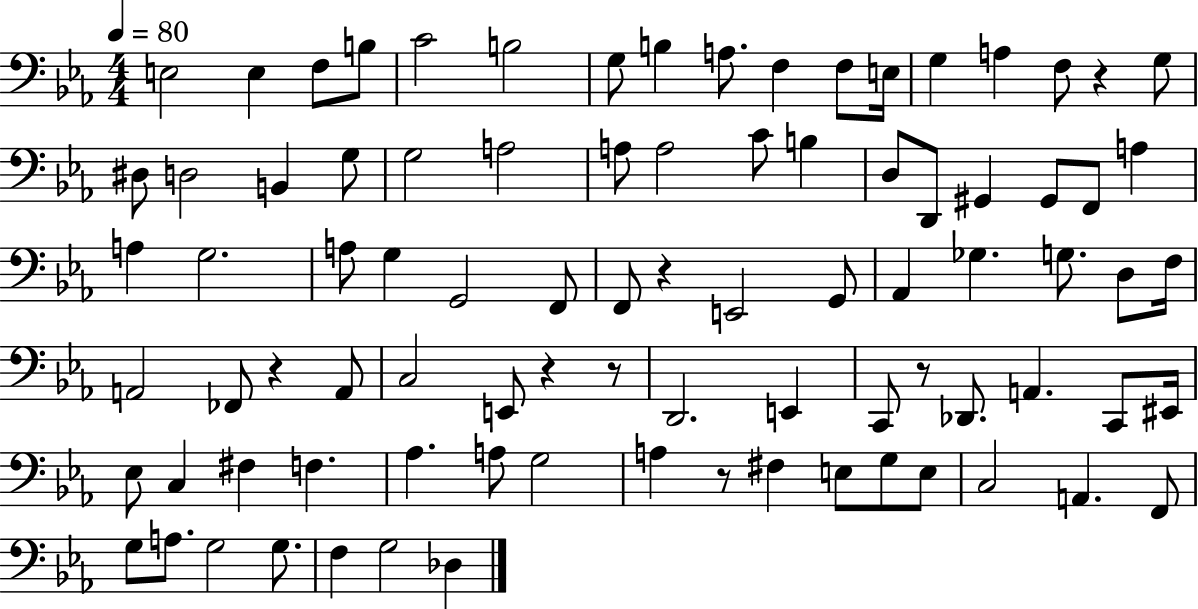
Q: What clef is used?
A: bass